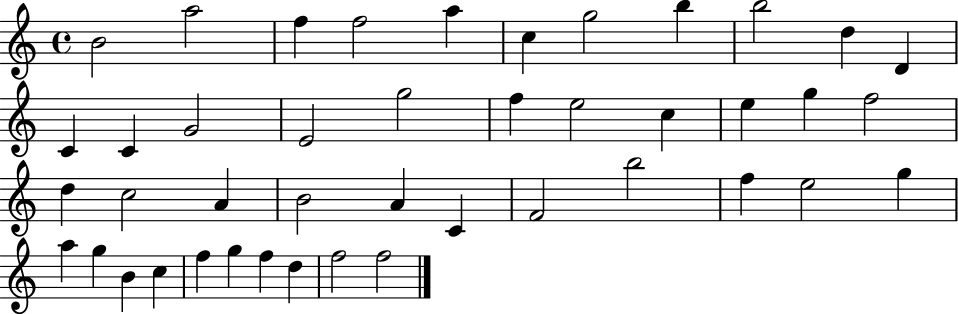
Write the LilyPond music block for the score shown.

{
  \clef treble
  \time 4/4
  \defaultTimeSignature
  \key c \major
  b'2 a''2 | f''4 f''2 a''4 | c''4 g''2 b''4 | b''2 d''4 d'4 | \break c'4 c'4 g'2 | e'2 g''2 | f''4 e''2 c''4 | e''4 g''4 f''2 | \break d''4 c''2 a'4 | b'2 a'4 c'4 | f'2 b''2 | f''4 e''2 g''4 | \break a''4 g''4 b'4 c''4 | f''4 g''4 f''4 d''4 | f''2 f''2 | \bar "|."
}